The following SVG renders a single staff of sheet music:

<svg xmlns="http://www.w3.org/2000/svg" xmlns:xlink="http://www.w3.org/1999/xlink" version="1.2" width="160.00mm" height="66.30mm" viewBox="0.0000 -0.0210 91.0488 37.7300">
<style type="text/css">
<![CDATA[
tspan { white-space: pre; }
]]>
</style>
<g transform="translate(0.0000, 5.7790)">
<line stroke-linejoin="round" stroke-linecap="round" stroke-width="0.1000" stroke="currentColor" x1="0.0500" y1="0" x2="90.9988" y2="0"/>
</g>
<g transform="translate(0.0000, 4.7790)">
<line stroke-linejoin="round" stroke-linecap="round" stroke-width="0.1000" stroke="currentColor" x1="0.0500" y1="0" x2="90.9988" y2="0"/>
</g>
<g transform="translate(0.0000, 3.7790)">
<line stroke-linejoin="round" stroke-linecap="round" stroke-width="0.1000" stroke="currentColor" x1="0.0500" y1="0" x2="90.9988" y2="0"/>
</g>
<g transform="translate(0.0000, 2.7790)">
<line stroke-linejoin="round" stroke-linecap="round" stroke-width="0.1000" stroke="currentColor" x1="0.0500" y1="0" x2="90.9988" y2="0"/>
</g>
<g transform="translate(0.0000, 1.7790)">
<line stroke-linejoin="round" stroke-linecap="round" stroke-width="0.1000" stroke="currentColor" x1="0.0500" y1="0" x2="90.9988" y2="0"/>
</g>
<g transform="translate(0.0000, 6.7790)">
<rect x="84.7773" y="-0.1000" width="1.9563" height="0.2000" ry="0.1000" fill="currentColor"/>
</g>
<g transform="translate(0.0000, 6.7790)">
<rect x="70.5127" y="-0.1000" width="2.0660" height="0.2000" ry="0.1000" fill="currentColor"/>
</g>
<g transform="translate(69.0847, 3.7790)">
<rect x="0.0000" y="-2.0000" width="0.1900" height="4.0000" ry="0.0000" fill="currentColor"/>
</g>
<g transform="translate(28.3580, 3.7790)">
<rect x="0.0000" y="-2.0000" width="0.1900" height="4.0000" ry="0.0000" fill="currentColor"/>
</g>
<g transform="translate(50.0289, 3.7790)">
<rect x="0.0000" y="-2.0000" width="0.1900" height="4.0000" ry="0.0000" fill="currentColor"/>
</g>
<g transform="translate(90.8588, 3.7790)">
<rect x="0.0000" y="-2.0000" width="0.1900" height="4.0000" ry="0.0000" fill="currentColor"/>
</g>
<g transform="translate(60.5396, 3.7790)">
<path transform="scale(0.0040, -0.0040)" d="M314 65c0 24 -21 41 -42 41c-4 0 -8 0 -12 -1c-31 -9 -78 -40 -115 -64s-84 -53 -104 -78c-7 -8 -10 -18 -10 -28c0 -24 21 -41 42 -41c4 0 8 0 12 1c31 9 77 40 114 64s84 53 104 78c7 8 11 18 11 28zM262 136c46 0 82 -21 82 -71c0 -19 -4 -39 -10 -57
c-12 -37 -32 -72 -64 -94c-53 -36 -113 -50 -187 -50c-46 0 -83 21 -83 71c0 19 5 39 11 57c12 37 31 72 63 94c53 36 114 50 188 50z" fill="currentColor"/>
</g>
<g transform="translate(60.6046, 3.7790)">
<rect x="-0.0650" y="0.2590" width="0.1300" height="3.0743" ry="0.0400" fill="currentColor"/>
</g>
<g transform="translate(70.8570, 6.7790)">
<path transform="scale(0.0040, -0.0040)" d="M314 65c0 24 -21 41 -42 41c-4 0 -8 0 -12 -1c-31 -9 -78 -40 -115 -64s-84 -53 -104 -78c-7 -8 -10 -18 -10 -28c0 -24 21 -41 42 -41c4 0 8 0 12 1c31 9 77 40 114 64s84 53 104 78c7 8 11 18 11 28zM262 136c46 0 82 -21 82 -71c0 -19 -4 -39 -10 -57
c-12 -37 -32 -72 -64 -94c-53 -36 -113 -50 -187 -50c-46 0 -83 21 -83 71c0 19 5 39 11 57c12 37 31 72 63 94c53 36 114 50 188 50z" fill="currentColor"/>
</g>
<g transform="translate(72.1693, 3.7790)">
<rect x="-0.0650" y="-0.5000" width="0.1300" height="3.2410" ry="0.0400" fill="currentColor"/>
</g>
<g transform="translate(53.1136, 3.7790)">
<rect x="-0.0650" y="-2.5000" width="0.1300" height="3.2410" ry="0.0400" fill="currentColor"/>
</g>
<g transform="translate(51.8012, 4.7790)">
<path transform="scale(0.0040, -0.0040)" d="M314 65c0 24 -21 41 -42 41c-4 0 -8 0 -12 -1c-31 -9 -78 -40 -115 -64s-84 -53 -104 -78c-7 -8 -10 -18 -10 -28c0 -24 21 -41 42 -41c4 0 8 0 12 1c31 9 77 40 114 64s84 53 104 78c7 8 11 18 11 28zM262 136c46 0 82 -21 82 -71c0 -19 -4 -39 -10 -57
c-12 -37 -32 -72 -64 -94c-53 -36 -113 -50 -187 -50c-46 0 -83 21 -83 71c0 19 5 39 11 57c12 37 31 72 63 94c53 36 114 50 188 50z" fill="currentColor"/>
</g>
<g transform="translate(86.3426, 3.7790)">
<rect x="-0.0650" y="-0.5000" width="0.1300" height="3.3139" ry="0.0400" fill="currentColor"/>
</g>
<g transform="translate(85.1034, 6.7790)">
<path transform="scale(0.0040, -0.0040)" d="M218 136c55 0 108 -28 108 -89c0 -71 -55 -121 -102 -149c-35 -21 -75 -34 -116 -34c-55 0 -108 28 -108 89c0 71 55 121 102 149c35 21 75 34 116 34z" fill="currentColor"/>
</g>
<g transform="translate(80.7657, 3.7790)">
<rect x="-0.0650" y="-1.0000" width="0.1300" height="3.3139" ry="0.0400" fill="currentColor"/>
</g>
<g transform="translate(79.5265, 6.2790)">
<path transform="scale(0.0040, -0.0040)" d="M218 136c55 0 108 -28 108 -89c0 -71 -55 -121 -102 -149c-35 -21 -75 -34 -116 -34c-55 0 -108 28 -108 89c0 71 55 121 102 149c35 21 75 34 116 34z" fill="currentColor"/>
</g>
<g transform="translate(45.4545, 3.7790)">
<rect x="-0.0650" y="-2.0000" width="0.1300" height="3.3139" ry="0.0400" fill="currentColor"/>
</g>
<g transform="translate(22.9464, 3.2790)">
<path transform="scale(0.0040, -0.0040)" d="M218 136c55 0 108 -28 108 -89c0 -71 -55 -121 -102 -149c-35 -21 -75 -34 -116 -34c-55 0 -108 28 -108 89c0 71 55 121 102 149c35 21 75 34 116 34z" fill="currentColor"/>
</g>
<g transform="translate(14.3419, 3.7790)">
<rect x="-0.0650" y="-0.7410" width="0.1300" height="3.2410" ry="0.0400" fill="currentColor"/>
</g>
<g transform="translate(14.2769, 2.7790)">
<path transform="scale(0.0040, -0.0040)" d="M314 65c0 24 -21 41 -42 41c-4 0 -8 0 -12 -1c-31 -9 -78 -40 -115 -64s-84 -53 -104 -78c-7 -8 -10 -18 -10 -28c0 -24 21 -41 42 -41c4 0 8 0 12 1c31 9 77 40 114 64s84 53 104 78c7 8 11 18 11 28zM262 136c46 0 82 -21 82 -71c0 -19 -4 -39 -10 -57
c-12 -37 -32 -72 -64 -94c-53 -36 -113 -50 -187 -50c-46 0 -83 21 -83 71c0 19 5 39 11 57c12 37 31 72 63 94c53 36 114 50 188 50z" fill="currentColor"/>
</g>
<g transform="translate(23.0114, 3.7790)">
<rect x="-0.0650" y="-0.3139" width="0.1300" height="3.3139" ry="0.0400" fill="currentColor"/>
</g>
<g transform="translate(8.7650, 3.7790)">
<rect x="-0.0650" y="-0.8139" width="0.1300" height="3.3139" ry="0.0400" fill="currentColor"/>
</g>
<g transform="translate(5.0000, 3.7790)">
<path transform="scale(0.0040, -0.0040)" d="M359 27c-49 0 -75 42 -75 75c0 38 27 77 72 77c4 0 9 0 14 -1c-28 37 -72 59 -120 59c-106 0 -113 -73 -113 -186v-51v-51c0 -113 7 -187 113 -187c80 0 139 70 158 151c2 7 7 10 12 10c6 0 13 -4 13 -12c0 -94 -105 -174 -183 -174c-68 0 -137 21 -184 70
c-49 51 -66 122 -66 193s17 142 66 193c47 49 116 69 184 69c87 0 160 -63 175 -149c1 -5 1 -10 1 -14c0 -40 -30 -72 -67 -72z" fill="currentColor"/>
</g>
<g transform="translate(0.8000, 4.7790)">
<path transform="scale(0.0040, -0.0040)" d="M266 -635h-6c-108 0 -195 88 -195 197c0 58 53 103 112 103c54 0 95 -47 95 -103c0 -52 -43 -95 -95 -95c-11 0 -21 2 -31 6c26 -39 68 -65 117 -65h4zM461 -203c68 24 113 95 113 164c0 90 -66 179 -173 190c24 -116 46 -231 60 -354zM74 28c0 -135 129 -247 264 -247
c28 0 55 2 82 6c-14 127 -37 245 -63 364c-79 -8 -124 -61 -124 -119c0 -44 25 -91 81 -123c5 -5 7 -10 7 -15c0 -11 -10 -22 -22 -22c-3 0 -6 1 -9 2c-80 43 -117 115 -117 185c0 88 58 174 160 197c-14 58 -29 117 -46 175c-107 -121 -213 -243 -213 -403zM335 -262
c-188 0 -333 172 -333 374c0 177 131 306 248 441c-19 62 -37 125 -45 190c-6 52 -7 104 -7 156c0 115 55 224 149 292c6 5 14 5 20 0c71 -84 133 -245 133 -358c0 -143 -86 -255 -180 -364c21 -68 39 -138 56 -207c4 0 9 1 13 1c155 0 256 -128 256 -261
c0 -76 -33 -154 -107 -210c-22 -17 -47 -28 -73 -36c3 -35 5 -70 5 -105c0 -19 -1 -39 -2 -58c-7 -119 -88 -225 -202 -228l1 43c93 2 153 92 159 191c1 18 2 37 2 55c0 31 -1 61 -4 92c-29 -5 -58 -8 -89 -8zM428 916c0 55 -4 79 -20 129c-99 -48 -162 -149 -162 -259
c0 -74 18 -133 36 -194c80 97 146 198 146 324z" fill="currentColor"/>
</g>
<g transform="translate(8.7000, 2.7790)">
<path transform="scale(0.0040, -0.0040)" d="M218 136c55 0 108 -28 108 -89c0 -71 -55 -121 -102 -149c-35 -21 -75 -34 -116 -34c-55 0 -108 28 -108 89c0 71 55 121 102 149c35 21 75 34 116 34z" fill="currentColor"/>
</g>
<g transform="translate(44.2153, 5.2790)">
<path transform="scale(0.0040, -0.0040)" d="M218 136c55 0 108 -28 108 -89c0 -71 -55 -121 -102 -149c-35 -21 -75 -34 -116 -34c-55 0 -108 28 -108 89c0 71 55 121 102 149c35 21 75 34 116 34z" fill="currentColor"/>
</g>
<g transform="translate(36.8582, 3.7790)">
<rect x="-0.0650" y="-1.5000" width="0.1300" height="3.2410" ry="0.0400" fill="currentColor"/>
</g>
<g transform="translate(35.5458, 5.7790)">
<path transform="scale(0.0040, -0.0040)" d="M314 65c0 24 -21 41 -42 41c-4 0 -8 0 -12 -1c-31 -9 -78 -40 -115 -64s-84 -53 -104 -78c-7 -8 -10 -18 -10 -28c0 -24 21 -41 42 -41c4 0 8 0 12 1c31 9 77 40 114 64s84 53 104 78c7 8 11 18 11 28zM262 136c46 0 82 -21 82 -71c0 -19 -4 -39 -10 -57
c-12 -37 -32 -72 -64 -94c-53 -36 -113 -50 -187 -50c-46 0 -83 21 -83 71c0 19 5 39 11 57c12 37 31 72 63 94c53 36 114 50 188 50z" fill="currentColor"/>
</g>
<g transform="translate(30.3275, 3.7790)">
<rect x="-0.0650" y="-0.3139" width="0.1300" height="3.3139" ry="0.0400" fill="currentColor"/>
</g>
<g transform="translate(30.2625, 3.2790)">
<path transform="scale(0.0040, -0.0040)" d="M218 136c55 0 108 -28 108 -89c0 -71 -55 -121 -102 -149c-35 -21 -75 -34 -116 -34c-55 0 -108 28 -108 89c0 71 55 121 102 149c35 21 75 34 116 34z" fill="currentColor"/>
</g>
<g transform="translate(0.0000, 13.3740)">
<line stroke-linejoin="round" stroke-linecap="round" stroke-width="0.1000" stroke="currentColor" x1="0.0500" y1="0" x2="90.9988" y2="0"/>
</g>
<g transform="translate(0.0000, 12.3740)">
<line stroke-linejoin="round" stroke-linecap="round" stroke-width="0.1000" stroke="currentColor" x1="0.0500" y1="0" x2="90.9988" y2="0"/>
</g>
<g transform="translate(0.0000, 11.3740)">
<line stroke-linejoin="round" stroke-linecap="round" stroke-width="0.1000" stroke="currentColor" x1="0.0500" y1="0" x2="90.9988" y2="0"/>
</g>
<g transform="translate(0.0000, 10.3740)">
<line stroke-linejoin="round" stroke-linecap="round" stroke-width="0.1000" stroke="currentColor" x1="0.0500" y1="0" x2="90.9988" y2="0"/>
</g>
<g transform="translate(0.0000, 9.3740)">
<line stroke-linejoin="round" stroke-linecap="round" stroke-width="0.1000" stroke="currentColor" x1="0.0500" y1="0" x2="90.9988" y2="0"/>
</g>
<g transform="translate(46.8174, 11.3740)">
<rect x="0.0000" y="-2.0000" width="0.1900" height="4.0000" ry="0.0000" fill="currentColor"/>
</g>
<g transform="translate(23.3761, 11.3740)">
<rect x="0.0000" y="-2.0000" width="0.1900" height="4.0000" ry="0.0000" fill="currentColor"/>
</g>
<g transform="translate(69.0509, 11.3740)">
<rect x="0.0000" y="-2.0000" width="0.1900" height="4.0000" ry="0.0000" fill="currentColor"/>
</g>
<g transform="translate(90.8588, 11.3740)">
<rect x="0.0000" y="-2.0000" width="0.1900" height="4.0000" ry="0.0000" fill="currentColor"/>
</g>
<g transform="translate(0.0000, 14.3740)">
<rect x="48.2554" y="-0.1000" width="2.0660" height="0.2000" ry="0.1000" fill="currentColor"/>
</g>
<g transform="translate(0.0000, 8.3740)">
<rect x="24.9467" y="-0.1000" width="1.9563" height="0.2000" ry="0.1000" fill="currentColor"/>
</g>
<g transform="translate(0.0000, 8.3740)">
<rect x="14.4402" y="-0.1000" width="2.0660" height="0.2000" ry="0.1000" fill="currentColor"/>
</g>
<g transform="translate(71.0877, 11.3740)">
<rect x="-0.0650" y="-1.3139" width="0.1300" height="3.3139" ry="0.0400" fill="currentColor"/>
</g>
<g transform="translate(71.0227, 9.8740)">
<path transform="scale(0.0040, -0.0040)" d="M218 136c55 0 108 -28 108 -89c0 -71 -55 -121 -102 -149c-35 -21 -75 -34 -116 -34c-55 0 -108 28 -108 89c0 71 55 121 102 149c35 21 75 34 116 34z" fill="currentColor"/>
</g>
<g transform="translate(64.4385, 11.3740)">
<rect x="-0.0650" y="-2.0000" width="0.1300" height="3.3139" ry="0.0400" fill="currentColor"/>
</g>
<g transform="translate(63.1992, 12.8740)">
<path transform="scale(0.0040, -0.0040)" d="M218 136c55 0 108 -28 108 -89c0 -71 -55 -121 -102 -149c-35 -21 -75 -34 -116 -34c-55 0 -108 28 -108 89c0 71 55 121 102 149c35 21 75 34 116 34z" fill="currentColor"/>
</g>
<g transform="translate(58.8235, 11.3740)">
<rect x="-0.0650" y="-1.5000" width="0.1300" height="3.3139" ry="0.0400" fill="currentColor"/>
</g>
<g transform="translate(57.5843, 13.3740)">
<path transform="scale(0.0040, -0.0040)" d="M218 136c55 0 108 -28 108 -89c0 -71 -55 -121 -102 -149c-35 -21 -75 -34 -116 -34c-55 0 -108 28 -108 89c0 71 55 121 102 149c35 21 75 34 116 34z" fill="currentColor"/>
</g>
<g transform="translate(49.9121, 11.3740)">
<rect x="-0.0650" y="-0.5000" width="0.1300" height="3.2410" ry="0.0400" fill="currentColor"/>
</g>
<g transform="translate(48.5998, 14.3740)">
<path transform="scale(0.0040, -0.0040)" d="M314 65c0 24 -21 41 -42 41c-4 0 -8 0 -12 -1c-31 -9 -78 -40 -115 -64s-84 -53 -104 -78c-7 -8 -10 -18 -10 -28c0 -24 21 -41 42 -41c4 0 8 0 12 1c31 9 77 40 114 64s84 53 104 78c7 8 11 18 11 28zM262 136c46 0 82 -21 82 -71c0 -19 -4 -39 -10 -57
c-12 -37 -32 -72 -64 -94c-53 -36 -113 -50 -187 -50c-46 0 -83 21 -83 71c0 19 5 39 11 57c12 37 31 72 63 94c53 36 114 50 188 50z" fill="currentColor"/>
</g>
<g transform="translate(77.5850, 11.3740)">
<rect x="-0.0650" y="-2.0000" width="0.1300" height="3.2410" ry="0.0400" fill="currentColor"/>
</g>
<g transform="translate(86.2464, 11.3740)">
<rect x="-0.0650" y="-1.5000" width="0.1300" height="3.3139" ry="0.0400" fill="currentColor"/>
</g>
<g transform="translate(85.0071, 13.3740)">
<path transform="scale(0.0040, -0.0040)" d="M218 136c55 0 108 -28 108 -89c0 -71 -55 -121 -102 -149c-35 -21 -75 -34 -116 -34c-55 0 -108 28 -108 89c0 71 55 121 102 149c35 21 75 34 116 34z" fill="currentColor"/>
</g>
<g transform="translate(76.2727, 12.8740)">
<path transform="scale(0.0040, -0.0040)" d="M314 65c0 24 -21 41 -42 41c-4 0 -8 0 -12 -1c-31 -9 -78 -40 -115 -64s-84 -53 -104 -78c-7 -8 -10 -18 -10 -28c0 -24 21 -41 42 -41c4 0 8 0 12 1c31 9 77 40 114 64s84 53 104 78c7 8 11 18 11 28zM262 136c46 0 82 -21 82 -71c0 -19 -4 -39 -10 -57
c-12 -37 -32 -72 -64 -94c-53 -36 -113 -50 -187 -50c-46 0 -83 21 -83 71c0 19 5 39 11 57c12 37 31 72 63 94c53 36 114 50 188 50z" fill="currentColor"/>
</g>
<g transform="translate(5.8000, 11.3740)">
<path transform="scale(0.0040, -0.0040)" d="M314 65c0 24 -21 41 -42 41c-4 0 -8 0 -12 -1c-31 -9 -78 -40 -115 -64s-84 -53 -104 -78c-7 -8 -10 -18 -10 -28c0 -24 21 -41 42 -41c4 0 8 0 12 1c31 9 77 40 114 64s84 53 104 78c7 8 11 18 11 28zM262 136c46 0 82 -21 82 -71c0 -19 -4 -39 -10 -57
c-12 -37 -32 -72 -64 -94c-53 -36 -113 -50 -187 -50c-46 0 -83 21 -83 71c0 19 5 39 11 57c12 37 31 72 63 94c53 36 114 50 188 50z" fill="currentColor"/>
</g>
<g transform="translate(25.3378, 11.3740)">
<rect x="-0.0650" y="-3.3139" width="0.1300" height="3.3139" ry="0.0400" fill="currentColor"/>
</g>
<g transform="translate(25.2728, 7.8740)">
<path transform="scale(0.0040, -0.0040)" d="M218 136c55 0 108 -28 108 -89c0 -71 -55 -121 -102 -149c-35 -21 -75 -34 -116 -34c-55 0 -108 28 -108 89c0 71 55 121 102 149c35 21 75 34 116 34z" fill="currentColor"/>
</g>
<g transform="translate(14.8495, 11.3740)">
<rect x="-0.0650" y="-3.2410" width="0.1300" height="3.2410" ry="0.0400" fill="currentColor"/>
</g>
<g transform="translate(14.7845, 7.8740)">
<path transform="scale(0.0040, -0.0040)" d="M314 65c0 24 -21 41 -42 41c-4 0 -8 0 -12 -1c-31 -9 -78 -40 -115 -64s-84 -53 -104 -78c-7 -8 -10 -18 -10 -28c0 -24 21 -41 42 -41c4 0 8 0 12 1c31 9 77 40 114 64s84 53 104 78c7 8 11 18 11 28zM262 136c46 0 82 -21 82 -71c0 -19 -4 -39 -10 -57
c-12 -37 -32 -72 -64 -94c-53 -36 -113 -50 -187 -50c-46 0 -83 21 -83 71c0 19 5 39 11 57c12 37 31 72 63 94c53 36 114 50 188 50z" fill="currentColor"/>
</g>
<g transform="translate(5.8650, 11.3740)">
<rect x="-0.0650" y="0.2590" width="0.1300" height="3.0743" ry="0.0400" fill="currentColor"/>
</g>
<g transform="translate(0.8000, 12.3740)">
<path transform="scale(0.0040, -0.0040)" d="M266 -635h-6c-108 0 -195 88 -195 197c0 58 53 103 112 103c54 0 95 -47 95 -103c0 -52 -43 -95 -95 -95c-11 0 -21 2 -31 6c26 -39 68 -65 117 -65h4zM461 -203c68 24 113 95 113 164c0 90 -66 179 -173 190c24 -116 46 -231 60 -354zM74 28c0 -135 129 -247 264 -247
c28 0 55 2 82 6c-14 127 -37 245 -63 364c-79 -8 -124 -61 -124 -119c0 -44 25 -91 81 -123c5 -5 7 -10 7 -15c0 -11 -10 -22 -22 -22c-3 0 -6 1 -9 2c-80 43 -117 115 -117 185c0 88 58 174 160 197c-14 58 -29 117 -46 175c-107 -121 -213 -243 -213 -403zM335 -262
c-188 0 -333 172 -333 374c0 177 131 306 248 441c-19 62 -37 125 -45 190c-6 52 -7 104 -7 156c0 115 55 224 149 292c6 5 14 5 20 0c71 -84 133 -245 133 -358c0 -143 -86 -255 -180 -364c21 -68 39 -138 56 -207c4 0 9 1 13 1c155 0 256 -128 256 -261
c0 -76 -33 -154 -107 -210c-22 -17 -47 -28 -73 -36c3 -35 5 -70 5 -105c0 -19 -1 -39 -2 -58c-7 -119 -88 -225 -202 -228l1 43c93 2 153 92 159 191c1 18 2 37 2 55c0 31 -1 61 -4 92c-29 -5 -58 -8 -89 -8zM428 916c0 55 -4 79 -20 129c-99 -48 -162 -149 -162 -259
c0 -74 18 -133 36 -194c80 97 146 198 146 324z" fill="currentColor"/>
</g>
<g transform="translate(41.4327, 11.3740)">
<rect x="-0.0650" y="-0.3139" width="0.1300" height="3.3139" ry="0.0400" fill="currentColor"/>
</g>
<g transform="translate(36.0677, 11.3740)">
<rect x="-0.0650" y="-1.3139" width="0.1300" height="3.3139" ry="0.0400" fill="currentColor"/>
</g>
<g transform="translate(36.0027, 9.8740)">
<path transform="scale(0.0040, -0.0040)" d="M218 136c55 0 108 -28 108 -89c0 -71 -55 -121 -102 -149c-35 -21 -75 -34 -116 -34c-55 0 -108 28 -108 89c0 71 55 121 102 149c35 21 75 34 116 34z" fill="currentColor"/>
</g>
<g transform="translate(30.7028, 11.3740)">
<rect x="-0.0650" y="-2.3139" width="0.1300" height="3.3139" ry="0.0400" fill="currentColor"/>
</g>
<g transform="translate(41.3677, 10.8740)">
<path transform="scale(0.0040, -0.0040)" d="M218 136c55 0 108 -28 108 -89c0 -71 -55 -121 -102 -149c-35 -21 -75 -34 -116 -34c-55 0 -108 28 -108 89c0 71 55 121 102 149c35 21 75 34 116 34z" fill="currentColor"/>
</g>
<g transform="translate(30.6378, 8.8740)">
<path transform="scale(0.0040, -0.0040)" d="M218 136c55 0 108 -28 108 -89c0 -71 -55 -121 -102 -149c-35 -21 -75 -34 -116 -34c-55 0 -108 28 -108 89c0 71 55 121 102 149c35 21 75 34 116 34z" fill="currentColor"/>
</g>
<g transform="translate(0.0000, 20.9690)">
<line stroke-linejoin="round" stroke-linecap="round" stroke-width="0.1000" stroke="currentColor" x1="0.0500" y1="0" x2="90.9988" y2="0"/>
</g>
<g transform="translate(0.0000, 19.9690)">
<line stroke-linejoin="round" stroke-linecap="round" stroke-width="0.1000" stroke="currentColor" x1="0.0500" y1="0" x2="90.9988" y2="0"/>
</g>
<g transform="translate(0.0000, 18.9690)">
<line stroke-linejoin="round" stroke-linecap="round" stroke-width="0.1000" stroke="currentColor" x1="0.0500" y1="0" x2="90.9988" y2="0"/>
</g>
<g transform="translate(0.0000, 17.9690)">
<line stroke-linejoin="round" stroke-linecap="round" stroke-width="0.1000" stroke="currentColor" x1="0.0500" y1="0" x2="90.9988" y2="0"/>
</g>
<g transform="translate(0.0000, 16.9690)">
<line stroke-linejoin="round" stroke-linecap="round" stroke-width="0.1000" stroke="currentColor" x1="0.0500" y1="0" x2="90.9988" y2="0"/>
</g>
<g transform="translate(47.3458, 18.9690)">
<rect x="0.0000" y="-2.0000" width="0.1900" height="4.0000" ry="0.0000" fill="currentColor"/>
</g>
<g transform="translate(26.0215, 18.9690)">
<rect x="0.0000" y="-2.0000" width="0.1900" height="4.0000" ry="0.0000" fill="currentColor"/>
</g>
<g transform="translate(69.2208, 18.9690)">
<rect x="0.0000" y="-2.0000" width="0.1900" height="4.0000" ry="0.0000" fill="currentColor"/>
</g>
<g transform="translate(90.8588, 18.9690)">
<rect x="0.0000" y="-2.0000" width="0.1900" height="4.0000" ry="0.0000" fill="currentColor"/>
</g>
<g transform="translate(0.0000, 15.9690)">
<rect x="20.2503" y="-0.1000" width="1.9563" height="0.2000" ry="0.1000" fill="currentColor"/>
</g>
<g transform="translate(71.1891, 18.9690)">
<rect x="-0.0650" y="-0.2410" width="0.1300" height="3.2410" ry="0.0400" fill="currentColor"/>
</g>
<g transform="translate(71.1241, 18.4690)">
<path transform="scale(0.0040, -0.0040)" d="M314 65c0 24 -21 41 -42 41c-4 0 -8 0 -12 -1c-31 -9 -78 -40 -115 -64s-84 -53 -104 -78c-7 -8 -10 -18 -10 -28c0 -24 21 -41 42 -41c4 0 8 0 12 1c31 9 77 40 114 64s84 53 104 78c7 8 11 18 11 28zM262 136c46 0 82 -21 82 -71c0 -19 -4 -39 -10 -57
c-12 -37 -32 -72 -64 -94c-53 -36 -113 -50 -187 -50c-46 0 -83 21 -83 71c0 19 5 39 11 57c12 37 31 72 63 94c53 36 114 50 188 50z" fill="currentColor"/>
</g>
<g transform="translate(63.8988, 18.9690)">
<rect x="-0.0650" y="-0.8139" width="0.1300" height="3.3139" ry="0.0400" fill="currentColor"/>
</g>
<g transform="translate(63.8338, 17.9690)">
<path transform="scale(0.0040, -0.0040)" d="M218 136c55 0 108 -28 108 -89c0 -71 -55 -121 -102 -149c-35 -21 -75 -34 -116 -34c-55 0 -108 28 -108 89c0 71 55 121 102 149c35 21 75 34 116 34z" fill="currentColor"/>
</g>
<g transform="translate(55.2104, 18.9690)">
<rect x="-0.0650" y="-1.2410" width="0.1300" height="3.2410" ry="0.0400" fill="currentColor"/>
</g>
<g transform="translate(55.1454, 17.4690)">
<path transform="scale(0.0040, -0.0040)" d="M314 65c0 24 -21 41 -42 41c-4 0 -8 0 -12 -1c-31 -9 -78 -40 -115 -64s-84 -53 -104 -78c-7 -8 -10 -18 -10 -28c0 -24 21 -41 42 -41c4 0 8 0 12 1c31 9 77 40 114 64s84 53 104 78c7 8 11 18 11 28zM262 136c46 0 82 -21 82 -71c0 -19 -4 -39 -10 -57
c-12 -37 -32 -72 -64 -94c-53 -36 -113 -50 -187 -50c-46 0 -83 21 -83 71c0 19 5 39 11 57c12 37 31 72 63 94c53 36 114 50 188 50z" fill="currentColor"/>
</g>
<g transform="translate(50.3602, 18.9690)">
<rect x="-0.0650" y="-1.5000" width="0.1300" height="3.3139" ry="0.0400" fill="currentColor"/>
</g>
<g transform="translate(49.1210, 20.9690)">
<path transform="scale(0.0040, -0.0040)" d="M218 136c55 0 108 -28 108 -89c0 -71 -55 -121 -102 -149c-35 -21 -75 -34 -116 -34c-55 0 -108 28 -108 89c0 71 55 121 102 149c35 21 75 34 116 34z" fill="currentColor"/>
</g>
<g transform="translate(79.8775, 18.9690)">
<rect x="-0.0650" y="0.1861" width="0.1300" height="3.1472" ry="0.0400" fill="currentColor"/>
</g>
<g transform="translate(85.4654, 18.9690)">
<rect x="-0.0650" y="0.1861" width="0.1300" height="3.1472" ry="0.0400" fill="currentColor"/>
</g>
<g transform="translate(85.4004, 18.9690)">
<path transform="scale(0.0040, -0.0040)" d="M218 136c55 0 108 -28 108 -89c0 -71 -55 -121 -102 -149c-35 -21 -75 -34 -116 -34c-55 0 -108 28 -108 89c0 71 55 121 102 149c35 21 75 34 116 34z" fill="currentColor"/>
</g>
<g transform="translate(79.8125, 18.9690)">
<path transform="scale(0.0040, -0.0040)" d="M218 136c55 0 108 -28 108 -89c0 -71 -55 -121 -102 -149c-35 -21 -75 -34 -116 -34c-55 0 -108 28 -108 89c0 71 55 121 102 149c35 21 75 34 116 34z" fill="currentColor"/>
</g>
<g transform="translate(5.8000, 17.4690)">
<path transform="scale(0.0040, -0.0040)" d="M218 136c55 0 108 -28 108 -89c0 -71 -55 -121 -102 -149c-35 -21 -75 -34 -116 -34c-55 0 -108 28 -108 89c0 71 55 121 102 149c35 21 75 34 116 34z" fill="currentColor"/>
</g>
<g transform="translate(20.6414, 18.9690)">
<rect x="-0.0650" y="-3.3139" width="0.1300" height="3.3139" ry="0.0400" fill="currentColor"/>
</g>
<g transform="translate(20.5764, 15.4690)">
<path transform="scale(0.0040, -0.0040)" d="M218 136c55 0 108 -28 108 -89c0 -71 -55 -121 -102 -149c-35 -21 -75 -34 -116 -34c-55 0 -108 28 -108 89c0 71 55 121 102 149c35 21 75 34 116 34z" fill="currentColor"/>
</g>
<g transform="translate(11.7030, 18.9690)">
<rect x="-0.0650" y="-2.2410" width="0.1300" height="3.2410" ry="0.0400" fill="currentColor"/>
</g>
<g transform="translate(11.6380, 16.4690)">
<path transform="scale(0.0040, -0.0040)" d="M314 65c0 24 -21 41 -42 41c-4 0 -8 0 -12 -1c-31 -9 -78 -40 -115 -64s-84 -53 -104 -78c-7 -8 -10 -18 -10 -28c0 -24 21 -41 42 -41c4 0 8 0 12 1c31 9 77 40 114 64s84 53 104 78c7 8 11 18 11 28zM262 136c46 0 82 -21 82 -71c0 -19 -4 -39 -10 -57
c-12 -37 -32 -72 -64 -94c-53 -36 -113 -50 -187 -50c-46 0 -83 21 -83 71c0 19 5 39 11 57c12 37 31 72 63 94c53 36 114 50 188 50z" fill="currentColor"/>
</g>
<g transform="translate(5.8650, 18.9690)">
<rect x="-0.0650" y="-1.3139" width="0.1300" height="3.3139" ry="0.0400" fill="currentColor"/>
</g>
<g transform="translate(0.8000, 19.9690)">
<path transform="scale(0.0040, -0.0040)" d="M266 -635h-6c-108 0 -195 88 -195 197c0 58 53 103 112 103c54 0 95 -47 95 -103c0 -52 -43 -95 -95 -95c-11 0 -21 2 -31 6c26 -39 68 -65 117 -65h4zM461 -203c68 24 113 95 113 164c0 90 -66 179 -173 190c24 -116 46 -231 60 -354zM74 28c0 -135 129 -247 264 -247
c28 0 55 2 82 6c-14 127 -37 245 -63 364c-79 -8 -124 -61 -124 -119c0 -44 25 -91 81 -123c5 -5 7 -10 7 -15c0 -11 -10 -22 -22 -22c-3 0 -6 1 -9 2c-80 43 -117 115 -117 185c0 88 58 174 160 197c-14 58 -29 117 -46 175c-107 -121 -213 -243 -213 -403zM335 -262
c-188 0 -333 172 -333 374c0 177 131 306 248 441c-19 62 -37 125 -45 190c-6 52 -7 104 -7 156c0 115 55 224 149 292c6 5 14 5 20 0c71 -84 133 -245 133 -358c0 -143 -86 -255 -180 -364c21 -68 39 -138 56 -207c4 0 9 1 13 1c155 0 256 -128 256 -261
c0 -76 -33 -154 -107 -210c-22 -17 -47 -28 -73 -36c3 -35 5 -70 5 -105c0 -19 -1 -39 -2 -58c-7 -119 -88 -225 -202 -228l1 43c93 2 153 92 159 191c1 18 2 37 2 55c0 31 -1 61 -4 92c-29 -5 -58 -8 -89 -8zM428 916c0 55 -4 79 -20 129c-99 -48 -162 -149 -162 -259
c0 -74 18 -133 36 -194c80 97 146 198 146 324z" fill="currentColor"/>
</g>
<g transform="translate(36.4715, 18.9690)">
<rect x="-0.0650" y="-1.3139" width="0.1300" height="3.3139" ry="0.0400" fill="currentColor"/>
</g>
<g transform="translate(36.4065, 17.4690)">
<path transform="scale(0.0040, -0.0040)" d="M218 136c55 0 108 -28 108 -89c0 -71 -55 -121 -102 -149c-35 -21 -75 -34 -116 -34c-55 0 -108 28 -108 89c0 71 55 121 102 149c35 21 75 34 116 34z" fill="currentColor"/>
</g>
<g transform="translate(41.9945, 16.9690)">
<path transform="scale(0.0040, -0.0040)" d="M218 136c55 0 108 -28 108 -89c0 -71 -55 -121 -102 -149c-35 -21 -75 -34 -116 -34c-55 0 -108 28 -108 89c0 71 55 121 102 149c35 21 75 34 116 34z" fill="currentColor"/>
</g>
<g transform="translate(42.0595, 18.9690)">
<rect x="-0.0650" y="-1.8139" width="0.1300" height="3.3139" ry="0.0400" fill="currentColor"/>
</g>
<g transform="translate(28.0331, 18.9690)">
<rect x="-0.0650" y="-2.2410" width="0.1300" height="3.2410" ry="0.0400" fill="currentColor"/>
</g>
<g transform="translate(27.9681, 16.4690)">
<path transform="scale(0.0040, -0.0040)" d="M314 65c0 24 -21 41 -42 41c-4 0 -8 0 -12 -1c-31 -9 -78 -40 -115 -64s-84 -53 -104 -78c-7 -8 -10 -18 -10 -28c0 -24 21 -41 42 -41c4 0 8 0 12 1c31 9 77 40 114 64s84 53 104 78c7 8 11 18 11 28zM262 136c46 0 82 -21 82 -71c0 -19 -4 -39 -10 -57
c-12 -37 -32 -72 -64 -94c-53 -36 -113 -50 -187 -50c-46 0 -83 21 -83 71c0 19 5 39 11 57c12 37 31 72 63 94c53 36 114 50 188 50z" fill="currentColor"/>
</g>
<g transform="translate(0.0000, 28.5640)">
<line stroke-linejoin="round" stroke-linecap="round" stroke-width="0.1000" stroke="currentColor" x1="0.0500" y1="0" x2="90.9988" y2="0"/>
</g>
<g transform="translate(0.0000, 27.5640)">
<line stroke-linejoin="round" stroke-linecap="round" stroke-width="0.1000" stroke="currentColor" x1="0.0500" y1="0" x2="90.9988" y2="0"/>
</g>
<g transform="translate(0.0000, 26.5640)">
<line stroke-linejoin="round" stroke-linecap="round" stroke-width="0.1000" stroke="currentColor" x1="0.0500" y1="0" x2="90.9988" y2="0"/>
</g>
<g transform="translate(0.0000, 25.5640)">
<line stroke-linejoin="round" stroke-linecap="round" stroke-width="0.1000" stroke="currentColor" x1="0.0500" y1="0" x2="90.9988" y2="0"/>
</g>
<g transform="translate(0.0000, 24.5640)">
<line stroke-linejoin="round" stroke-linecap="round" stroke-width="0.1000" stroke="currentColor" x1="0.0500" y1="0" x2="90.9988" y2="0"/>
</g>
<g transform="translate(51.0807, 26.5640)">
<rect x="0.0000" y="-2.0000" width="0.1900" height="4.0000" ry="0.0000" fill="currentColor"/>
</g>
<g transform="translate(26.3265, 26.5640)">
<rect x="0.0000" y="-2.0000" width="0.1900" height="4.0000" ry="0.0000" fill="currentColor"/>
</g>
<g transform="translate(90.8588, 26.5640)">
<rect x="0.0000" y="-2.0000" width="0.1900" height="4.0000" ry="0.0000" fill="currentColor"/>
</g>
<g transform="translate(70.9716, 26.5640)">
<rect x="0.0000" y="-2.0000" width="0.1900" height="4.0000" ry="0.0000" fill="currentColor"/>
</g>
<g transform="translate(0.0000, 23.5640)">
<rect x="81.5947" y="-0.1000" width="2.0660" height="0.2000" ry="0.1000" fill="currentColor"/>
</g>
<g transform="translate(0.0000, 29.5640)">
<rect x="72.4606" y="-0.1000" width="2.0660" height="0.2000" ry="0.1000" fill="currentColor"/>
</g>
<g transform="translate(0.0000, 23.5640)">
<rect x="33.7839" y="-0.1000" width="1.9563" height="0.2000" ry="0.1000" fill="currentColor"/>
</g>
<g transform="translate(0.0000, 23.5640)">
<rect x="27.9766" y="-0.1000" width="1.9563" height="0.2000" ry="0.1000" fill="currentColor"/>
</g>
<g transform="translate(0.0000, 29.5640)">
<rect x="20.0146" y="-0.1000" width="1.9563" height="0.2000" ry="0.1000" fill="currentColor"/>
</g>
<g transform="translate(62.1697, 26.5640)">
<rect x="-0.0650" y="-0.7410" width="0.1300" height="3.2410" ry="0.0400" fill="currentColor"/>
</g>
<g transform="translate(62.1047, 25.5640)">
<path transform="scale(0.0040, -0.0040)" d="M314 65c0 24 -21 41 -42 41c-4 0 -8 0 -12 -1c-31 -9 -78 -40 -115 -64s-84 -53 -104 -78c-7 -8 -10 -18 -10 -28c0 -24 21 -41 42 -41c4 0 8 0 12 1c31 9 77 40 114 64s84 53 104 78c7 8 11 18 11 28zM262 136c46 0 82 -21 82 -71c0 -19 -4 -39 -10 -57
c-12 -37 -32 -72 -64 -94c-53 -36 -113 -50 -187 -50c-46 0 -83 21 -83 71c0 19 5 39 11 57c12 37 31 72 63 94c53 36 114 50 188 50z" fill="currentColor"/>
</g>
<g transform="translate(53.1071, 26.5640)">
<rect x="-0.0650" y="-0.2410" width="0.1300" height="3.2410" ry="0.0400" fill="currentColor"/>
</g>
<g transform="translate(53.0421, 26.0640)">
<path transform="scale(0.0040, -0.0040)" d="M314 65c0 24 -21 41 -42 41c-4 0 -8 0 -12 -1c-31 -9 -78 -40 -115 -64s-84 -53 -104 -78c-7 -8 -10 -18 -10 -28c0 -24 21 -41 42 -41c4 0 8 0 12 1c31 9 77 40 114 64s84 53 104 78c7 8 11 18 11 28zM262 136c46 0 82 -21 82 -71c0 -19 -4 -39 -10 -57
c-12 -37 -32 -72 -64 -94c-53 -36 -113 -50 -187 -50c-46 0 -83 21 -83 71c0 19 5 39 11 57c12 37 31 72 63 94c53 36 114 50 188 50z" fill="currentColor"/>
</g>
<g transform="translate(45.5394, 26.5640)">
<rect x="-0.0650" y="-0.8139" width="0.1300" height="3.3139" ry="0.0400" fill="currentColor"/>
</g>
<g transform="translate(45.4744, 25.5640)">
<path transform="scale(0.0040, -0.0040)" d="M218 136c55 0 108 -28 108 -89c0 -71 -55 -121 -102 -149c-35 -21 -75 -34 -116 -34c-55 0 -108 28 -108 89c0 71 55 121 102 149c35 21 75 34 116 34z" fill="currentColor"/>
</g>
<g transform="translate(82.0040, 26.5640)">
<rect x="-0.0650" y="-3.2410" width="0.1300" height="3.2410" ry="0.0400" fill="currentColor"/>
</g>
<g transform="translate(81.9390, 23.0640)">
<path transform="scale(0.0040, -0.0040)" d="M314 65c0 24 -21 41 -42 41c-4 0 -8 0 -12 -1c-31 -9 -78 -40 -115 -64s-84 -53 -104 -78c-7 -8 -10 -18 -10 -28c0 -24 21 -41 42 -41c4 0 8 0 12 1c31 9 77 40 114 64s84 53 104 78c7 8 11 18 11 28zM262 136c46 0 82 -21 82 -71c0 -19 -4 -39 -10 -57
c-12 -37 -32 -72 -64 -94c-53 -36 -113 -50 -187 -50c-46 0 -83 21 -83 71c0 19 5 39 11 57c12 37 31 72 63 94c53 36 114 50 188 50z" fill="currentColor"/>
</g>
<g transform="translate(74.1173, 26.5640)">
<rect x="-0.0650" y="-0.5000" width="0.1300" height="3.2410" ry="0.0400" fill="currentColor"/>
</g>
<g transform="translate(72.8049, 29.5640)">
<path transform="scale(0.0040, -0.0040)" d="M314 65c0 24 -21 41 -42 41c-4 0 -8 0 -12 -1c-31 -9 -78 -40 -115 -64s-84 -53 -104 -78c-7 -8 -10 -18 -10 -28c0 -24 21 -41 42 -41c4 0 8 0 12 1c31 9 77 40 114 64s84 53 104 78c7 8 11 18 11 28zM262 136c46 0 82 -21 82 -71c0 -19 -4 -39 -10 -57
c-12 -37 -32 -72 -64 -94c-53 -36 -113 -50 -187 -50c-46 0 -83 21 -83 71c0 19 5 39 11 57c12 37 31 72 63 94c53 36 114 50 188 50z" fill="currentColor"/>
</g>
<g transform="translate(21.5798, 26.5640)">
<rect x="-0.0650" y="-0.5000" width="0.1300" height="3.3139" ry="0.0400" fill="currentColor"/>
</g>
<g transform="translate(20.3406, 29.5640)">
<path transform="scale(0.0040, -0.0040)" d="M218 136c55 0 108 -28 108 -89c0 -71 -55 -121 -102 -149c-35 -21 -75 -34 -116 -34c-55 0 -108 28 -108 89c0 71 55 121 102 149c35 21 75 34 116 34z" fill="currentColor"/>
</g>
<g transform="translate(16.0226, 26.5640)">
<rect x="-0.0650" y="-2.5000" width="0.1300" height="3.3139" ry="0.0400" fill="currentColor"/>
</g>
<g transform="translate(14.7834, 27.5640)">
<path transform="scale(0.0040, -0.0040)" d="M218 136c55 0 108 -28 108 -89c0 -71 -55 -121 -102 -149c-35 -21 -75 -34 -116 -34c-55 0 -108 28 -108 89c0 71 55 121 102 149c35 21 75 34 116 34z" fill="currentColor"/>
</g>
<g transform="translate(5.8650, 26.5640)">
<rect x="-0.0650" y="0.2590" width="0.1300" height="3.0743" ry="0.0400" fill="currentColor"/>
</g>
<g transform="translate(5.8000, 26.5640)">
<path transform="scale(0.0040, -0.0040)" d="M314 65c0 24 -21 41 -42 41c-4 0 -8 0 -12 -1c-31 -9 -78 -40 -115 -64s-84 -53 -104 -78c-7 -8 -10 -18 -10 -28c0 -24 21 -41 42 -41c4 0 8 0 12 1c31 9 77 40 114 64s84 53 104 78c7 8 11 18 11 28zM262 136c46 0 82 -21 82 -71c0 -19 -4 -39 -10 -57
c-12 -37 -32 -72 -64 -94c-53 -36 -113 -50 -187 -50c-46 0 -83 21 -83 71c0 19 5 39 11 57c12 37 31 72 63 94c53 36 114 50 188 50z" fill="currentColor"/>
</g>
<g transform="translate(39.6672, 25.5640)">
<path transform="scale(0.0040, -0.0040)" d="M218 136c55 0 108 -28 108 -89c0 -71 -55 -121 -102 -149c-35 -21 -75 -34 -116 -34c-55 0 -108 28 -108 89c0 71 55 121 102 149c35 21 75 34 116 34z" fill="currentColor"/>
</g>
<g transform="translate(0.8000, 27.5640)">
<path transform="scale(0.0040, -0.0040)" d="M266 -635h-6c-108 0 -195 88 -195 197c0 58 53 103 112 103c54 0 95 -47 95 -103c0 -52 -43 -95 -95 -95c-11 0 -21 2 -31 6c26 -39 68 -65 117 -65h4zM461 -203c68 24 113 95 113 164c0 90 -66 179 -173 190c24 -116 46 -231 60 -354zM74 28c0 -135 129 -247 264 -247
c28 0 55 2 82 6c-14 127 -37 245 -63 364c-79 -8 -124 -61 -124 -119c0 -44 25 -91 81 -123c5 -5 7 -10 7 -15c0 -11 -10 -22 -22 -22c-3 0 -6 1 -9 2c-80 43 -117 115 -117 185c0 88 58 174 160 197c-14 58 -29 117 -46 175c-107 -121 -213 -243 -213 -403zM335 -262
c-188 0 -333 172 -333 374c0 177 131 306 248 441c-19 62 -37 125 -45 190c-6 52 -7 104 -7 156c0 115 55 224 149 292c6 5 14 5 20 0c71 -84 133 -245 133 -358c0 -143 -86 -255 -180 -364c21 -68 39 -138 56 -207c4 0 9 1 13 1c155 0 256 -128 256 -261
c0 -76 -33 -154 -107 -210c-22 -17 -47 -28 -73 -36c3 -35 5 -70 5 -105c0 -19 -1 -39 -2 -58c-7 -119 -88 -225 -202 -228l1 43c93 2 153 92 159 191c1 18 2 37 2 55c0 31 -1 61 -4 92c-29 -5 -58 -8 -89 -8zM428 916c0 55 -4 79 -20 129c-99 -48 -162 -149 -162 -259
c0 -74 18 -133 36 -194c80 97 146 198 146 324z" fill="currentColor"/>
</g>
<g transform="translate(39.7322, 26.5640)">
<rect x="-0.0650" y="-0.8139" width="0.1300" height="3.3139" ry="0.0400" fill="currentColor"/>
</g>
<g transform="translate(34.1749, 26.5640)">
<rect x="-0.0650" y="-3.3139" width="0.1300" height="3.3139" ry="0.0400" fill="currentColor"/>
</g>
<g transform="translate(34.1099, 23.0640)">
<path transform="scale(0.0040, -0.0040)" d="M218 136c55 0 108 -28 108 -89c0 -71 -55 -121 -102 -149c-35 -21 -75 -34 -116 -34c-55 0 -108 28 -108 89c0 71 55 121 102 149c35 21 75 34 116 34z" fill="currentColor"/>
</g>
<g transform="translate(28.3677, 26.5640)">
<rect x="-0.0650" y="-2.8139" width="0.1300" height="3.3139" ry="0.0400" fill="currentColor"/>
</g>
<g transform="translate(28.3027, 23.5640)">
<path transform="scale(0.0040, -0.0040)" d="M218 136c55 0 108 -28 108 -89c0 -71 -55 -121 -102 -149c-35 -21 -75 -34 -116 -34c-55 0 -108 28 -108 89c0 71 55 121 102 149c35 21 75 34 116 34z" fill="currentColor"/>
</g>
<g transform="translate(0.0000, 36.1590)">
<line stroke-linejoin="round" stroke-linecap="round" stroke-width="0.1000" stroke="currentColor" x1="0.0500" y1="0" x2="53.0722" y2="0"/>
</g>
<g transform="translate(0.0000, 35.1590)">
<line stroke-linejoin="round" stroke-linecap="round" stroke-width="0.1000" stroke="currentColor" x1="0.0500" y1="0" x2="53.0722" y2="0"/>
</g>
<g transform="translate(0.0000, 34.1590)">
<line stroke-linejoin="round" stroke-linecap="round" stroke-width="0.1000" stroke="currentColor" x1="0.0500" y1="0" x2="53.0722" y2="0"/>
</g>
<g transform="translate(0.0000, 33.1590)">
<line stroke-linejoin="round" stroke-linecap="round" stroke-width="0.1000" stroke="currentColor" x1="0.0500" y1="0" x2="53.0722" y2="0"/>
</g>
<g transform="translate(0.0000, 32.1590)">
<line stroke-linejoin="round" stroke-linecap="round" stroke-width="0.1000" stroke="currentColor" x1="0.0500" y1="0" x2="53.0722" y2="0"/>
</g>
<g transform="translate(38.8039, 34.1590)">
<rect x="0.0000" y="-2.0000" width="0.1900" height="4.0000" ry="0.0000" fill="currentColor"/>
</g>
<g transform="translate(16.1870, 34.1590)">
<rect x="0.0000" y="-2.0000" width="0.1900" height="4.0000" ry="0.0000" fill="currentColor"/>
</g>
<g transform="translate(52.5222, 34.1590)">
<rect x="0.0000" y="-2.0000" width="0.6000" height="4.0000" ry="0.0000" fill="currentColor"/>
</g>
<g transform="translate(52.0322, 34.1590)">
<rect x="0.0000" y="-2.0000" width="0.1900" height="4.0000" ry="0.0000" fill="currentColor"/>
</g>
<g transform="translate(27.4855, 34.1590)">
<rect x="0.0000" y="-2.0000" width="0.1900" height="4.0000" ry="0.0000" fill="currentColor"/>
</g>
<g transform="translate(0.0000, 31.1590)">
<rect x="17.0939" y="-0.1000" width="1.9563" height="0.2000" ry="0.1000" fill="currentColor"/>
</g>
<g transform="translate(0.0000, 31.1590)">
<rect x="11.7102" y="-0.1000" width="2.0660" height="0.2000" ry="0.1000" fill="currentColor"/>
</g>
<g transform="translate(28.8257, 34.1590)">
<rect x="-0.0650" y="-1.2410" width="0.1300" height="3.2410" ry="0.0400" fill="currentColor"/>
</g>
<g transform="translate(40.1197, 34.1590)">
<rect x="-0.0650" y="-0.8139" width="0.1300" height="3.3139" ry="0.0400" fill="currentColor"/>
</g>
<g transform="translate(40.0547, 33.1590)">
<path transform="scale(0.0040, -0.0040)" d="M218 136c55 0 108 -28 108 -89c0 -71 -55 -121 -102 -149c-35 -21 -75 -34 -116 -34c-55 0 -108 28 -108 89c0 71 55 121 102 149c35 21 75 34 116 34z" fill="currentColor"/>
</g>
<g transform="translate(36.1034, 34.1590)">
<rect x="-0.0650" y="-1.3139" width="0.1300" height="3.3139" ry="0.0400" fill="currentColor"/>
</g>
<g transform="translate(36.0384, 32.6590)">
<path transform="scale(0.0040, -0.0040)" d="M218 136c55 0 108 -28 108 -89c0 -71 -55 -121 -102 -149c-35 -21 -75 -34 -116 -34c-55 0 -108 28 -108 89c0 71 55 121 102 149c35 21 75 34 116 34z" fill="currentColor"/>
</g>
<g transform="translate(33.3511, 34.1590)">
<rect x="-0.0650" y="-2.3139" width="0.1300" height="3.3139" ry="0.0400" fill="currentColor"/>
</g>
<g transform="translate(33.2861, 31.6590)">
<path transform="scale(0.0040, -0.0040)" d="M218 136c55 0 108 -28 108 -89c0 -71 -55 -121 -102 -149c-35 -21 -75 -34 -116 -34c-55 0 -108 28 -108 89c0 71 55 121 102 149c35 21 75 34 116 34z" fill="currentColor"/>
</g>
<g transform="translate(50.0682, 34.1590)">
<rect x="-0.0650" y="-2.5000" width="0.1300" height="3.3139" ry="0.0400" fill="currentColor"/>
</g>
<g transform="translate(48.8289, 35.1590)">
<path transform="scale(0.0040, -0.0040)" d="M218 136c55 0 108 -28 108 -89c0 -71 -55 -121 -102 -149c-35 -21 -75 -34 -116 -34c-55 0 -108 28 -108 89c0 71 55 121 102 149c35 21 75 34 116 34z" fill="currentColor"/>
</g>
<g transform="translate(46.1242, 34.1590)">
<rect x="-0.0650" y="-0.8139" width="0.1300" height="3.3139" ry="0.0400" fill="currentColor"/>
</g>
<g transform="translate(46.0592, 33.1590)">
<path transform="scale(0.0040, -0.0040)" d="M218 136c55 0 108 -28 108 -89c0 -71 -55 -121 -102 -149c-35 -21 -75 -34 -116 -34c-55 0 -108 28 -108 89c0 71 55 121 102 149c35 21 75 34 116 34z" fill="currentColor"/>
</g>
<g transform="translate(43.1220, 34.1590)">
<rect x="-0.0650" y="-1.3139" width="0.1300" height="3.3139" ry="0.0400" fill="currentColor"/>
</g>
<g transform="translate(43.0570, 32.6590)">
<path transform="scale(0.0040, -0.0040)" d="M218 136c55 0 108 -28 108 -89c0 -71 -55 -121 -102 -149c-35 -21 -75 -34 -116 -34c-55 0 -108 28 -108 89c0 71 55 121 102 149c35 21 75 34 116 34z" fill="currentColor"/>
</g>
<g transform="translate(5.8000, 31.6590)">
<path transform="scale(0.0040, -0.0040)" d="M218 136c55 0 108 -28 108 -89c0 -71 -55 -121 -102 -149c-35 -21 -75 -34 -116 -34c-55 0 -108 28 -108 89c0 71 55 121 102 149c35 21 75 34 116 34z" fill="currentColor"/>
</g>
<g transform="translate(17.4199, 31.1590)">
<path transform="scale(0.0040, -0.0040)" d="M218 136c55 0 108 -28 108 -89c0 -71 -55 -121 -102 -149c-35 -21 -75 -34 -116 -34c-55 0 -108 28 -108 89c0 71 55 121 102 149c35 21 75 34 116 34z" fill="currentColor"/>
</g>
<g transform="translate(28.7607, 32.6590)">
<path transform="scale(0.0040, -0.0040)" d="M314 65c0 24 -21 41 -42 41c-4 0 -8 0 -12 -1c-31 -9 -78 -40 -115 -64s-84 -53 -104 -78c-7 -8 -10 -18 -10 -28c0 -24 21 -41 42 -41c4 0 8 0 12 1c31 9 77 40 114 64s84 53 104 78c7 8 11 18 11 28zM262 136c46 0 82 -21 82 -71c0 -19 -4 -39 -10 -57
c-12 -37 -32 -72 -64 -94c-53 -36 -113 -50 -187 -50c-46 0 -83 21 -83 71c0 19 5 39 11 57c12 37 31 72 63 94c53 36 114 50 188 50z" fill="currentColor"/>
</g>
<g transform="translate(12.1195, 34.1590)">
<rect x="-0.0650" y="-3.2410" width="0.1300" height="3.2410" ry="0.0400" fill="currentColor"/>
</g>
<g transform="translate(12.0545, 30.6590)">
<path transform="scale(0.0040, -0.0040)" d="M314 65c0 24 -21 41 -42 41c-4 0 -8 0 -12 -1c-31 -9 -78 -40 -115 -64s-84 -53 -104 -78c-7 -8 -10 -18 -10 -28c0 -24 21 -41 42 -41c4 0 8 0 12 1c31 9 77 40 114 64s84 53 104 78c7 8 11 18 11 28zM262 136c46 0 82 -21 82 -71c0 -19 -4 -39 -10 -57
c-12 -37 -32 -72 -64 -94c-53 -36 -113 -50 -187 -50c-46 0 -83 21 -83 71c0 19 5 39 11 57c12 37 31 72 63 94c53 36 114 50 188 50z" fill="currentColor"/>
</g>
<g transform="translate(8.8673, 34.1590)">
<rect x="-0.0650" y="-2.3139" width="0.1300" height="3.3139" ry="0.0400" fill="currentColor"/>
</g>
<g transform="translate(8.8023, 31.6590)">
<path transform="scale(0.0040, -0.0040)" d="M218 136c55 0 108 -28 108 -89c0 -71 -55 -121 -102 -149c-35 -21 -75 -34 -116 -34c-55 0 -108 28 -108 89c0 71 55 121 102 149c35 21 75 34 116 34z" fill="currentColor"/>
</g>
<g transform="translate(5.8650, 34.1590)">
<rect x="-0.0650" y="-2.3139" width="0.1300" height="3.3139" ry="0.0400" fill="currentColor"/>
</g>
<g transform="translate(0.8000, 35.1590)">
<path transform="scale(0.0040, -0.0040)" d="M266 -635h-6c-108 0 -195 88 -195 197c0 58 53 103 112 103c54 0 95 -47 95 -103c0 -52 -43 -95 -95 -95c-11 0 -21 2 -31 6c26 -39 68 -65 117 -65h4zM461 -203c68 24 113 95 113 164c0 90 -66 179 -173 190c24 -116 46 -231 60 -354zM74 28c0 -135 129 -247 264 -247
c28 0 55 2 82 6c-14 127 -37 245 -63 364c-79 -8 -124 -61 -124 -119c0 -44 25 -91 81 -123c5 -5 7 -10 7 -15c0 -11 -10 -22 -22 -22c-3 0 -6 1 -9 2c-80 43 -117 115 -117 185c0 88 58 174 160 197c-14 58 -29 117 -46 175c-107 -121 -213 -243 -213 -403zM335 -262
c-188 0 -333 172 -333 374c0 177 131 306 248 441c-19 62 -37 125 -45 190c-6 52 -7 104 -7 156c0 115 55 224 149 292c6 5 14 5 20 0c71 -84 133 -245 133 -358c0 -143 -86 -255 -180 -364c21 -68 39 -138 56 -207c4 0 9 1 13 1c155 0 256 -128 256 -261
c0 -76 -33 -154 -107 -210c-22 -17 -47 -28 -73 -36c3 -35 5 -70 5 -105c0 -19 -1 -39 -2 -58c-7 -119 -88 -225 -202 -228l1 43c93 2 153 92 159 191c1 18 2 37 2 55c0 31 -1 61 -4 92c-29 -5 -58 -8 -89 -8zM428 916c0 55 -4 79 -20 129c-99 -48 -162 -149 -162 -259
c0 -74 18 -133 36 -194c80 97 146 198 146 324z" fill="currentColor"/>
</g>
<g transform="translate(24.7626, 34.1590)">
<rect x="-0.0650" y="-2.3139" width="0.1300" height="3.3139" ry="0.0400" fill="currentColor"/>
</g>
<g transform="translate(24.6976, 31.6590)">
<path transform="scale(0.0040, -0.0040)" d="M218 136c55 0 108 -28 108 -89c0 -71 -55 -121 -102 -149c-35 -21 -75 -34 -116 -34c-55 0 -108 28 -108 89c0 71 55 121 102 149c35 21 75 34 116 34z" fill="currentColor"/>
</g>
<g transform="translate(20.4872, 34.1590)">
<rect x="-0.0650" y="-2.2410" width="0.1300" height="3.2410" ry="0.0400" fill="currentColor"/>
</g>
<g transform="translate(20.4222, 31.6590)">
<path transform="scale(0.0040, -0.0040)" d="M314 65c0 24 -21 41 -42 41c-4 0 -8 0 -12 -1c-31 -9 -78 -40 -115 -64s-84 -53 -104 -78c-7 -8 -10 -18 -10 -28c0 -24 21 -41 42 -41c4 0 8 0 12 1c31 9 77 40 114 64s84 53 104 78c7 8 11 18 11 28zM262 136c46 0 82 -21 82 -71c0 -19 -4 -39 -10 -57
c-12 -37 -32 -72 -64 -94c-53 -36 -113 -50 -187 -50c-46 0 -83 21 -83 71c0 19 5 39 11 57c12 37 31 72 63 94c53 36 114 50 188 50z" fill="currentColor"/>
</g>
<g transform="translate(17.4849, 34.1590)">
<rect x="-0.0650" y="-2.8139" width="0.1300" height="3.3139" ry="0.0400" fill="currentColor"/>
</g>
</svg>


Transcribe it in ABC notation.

X:1
T:
M:C
L:1/8
K:C
d2 d4 c2 | c2 E4 F2 | G4 B4 | C4 D2 C2 |
B4 b4 | b2 g2 e2 c2 | C4 E2 F2 | e2 F4 E2 |
e2 g4 b2 | g4 e2 f2 | E2 e4 d2 | c4 B2 B2 |
B4 G2 C2 | a2 b2 d2 d2 | c4 d4 | C4 b4 |
g2 g2 b4 | a2 g4 g2 | e4 g2 e2 | d2 e2 d2 G2 |]